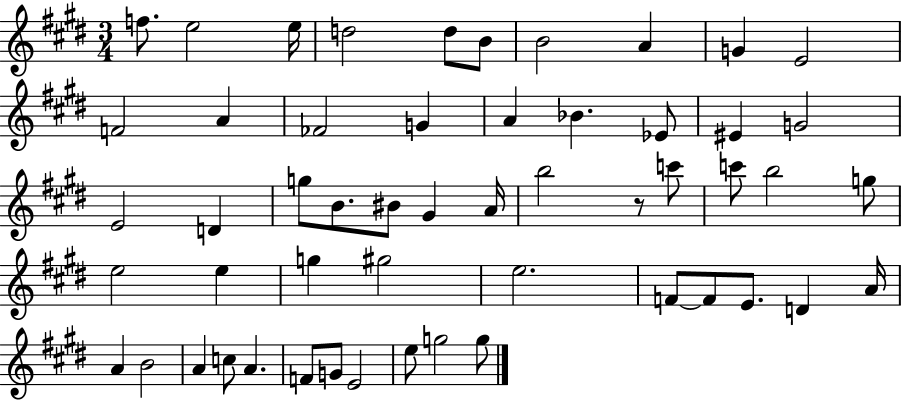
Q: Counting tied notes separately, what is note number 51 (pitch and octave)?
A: G5